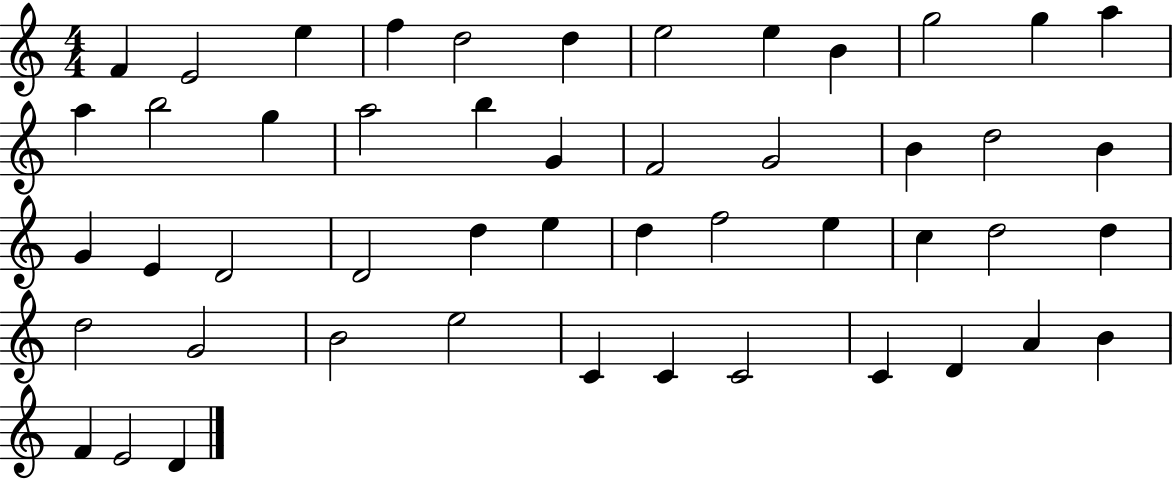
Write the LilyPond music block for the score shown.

{
  \clef treble
  \numericTimeSignature
  \time 4/4
  \key c \major
  f'4 e'2 e''4 | f''4 d''2 d''4 | e''2 e''4 b'4 | g''2 g''4 a''4 | \break a''4 b''2 g''4 | a''2 b''4 g'4 | f'2 g'2 | b'4 d''2 b'4 | \break g'4 e'4 d'2 | d'2 d''4 e''4 | d''4 f''2 e''4 | c''4 d''2 d''4 | \break d''2 g'2 | b'2 e''2 | c'4 c'4 c'2 | c'4 d'4 a'4 b'4 | \break f'4 e'2 d'4 | \bar "|."
}